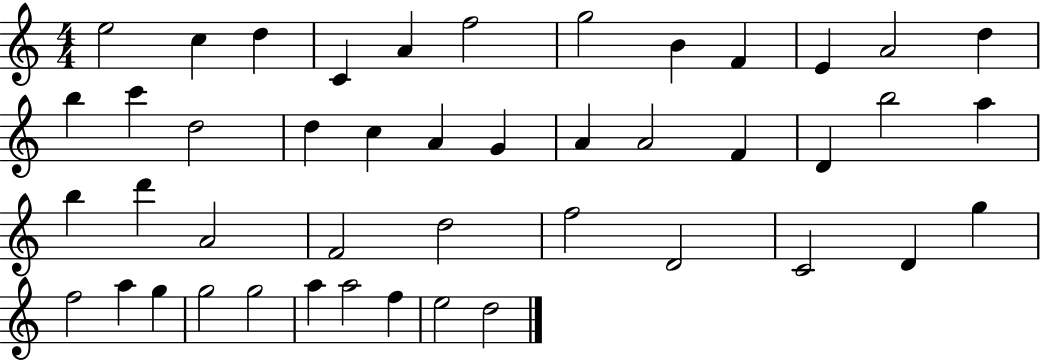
{
  \clef treble
  \numericTimeSignature
  \time 4/4
  \key c \major
  e''2 c''4 d''4 | c'4 a'4 f''2 | g''2 b'4 f'4 | e'4 a'2 d''4 | \break b''4 c'''4 d''2 | d''4 c''4 a'4 g'4 | a'4 a'2 f'4 | d'4 b''2 a''4 | \break b''4 d'''4 a'2 | f'2 d''2 | f''2 d'2 | c'2 d'4 g''4 | \break f''2 a''4 g''4 | g''2 g''2 | a''4 a''2 f''4 | e''2 d''2 | \break \bar "|."
}